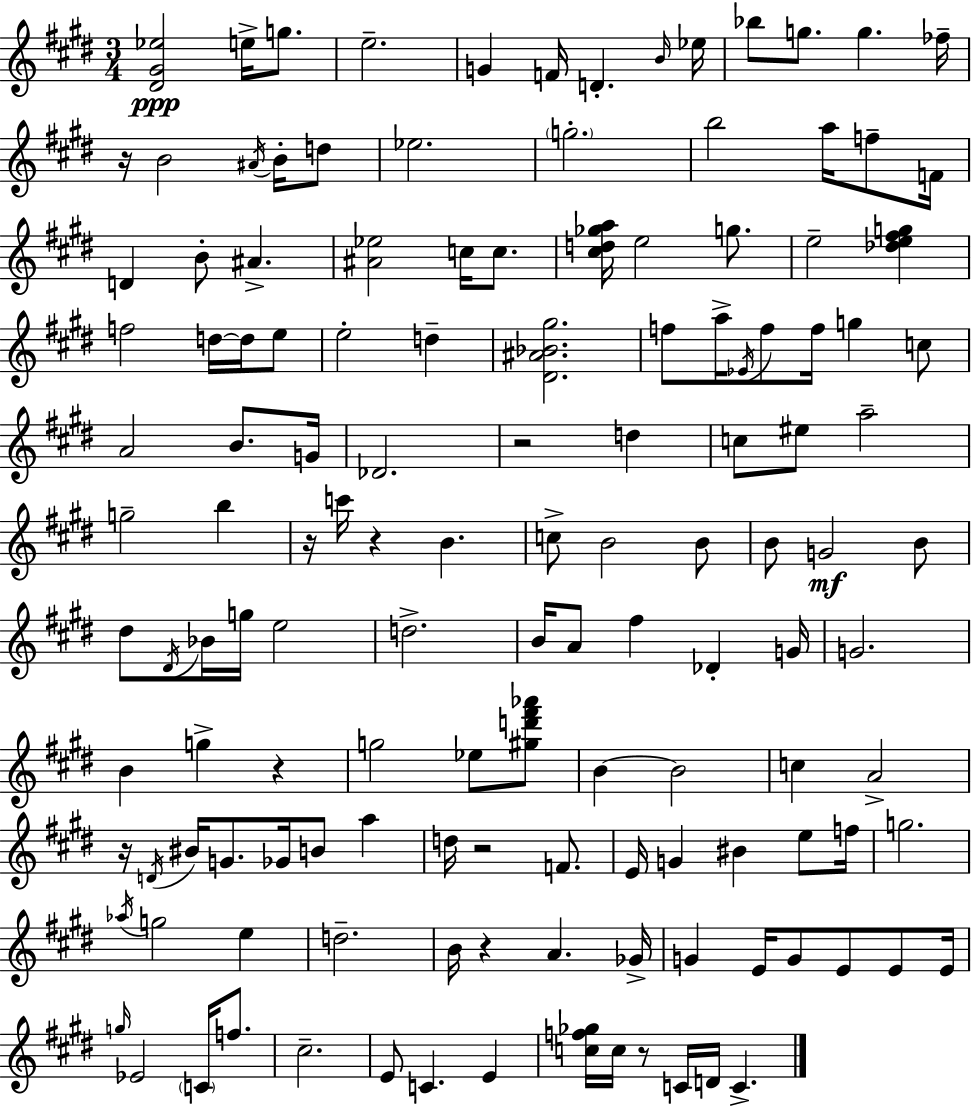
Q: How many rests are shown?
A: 9